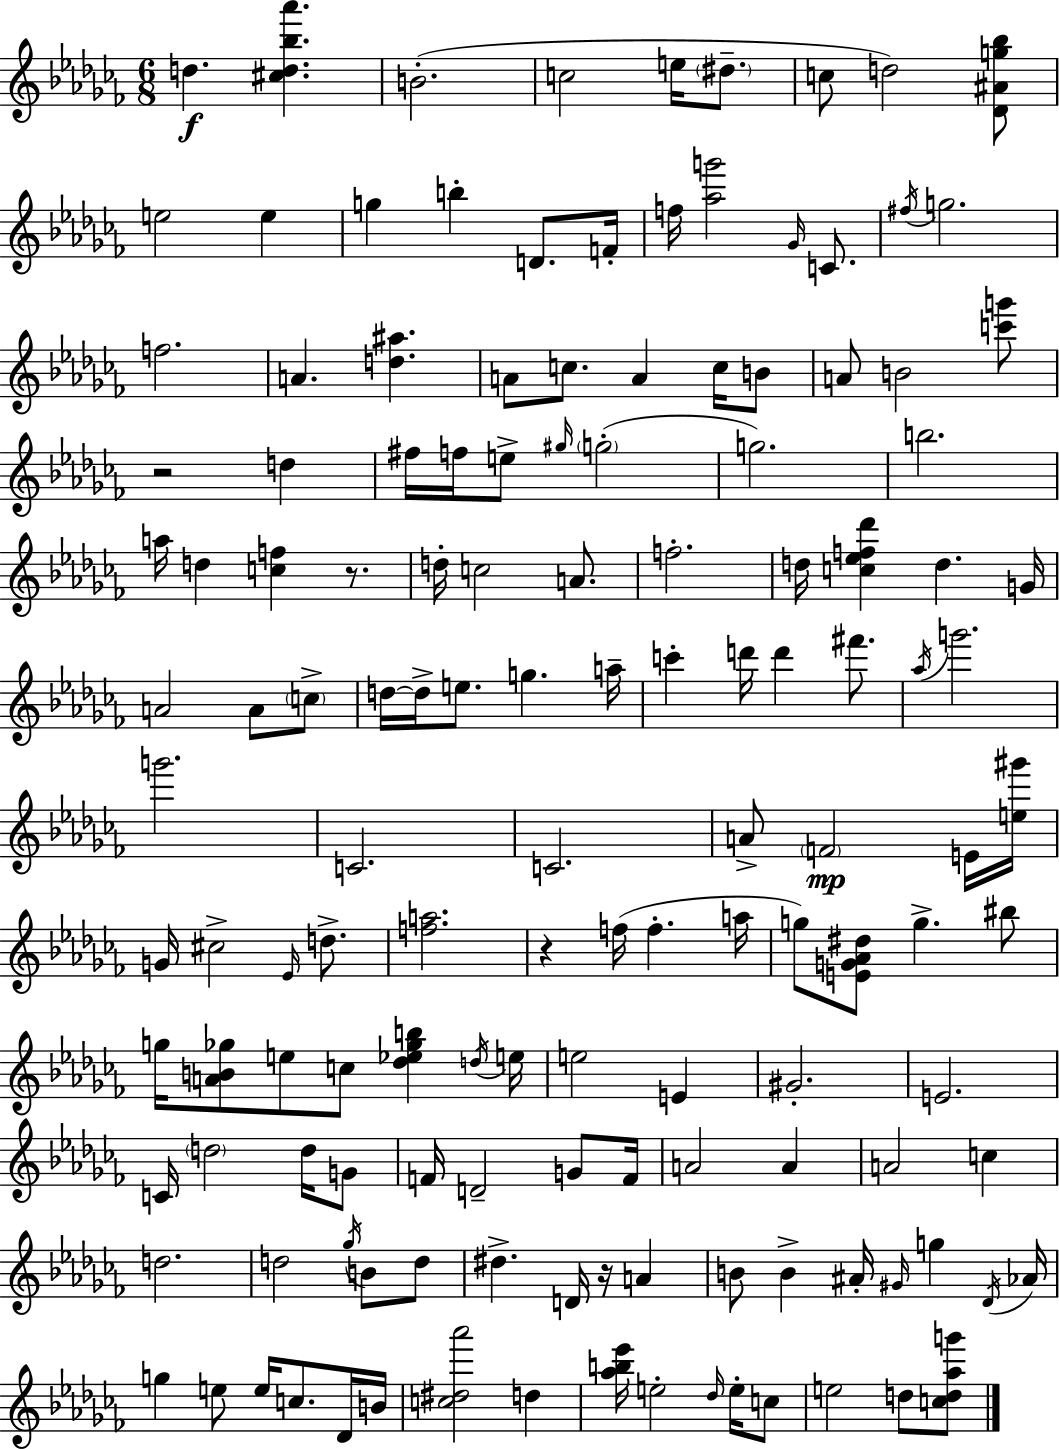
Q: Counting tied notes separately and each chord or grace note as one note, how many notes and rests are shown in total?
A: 142